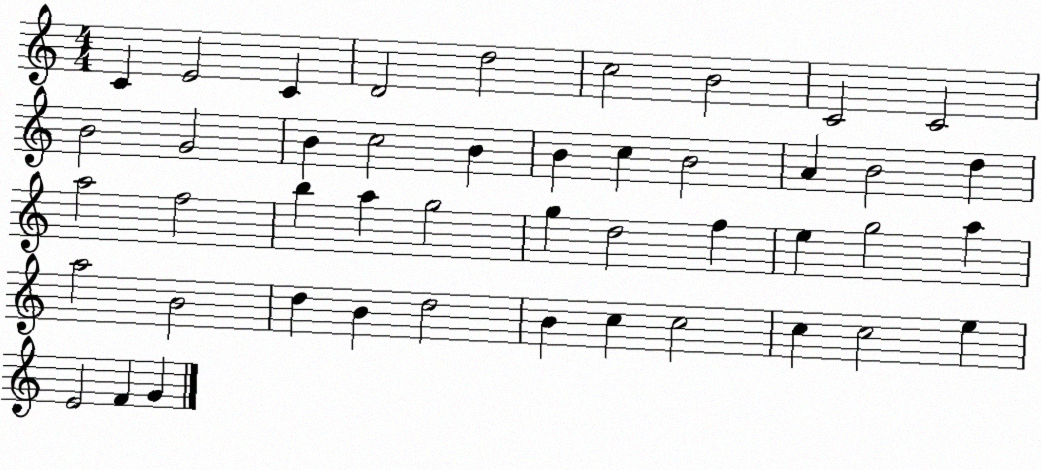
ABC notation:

X:1
T:
M:4/4
L:1/8
K:C
C2 E4 C2 | D4 d4 | c4 B4 | C4 C4 |
B4 G4 | B2 c4 B2 | B2 c2 B4 | A2 B4 d2 |
a4 f4 | b2 a2 g4 | g2 d4 f2 | e2 g4 a2 |
a4 B4 | d2 B2 d4 | B2 c2 c4 | c2 c4 e2 |
E4 F2 G2 |]